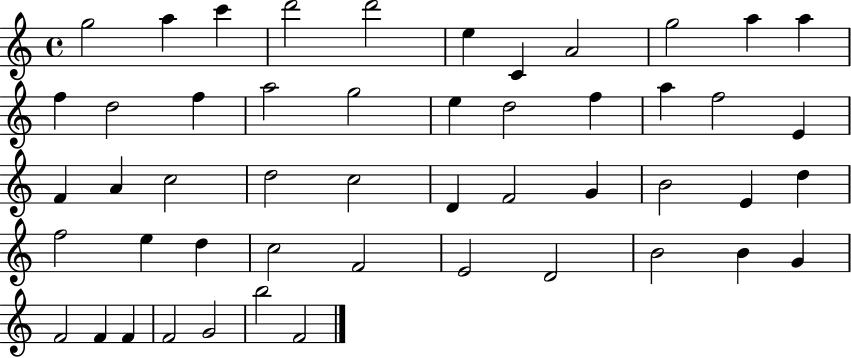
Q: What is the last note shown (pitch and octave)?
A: F4